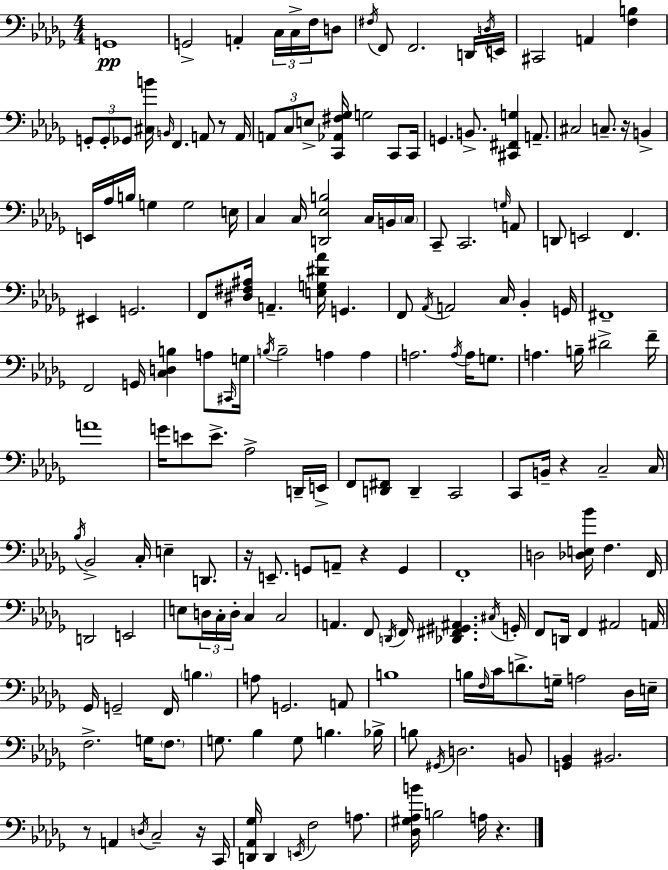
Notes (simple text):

G2/w G2/h A2/q 3(C3/s C3/s F3/s) D3/e {F#3/s} F2/e F2/h. D2/s {D3/s} E2/s C#2/h A2/q [F3,B3]/q 3(G2/e G2/e Gb2/e) [C#3,B4]/s {B2/s} F2/q. A2/e R/e A2/s 3(A2/e C3/e E3/e) [C2,Ab2,F#3,Gb3]/s G3/h C2/e C2/s G2/q. B2/e. [C#2,F#2,G3]/q A2/e. C#3/h C3/e. R/s B2/q E2/s Ab3/s B3/s G3/q G3/h E3/s C3/q C3/s [D2,Eb3,B3]/h C3/s B2/s C3/s C2/e C2/h. {G3/s} A2/e D2/e E2/h F2/q. E#2/q G2/h. F2/e [D#3,F#3,A#3]/s A2/q. [E3,G3,D#4,Ab4]/s G2/q. F2/e {Ab2/s} A2/h C3/s Bb2/q G2/s F#2/w F2/h G2/s [C3,D3,B3]/q A3/e {C#2/s} G3/s {B3/s} B3/h A3/q A3/q A3/h. {A3/s} A3/s G3/e. A3/q. B3/s D#4/h F4/s A4/w G4/s E4/e E4/e. Ab3/h D2/s E2/s F2/e [D2,F#2]/e D2/q C2/h C2/e B2/s R/q C3/h C3/s {Bb3/s} Bb2/h C3/s E3/q D2/e. R/s E2/e. G2/e A2/e R/q G2/q F2/w D3/h [Db3,E3,Bb4]/s F3/q. F2/s D2/h E2/h E3/e 3(D3/s C3/s D3/s) C3/q C3/h A2/q. F2/e {D2/s} F2/s [Db2,F#2,G#2,A#2]/q. {C#3/s} G2/s F2/e D2/s F2/q A#2/h A2/s Gb2/s G2/h F2/s B3/q. A3/e G2/h. A2/e B3/w B3/s {F3/s} C4/s D4/e. G3/s A3/h Db3/s E3/s F3/h. G3/s F3/e. G3/e. Bb3/q G3/e B3/q. Bb3/s B3/e {G#2/s} D3/h. B2/e [G2,Bb2]/q B#2/h. R/e A2/q {D3/s} C3/h R/s C2/s [D2,Ab2,Gb3]/s D2/q {E2/s} F3/h A3/e. [Db3,G#3,Ab3,B4]/s B3/h A3/s R/q.